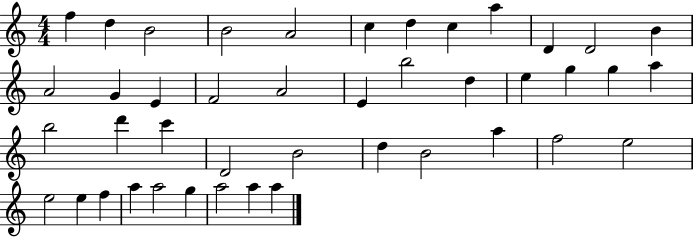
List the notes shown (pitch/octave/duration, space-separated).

F5/q D5/q B4/h B4/h A4/h C5/q D5/q C5/q A5/q D4/q D4/h B4/q A4/h G4/q E4/q F4/h A4/h E4/q B5/h D5/q E5/q G5/q G5/q A5/q B5/h D6/q C6/q D4/h B4/h D5/q B4/h A5/q F5/h E5/h E5/h E5/q F5/q A5/q A5/h G5/q A5/h A5/q A5/q